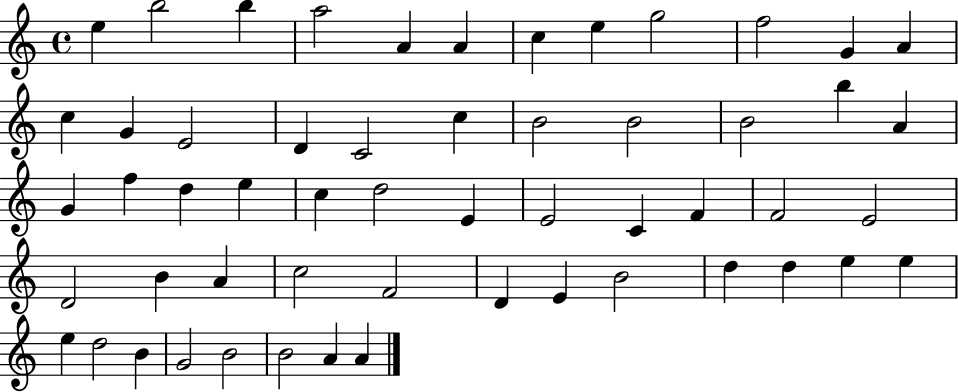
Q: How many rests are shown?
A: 0